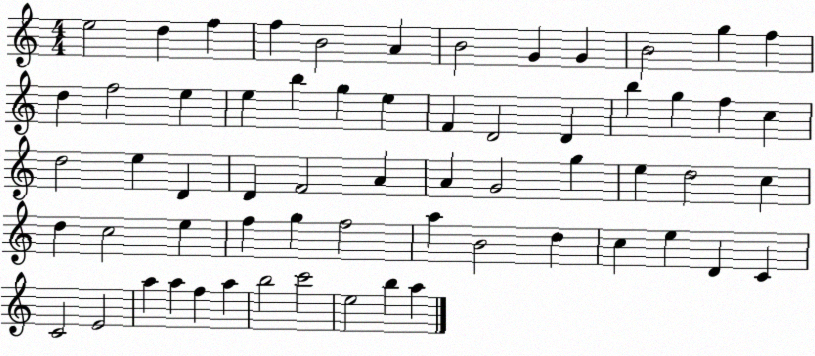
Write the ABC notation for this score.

X:1
T:
M:4/4
L:1/8
K:C
e4 d2 f2 | f2 B4 A2 | B4 G2 G2 | B4 g2 f2 |
d2 f4 e2 | e2 b2 g2 e2 | F2 D4 D2 | b2 g2 f2 c2 |
d4 e2 D2 | D2 F4 A2 | A2 G4 g2 | e2 d4 c2 |
d2 c4 e2 | f2 g2 f4 | a2 B4 d2 | c2 e2 D2 C2 |
C4 E4 | a2 a2 f2 a2 | b4 c'4 | e4 b2 a2 |]